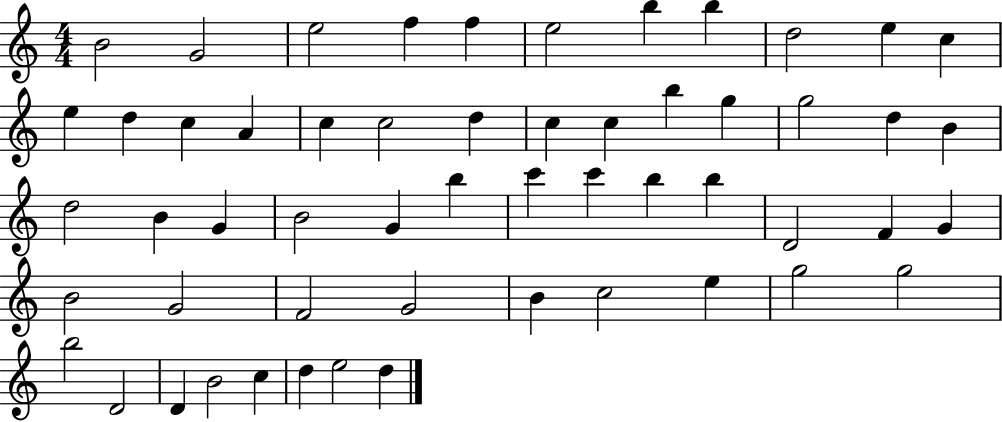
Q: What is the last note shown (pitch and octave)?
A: D5